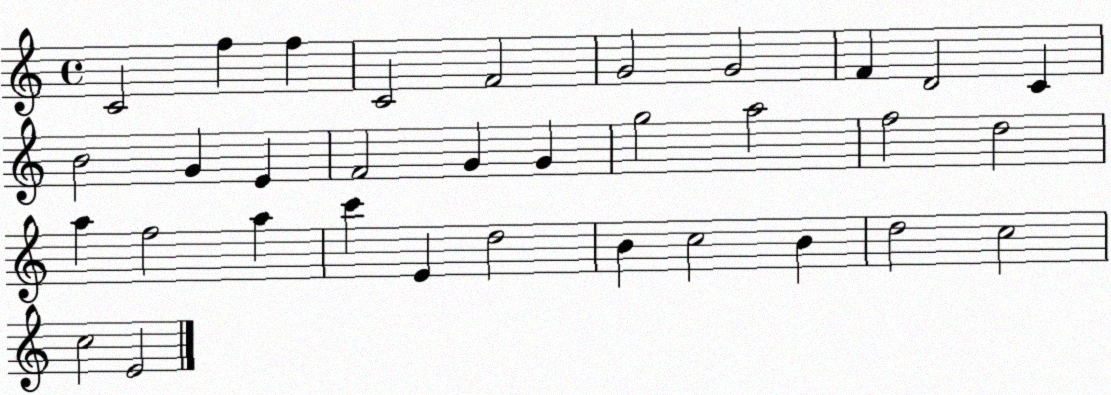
X:1
T:
M:C
L:1/8
K:C
C4 f2 f2 | C4 F4 | G4 G4 | F2 D4 C2 |
B4 G2 E2 | F4 G2 G2 | g4 a4 | f4 d4 |
a2 f4 a2 | c'2 E2 d4 | B2 c4 B2 | d4 c4 |
c4 E4 |]